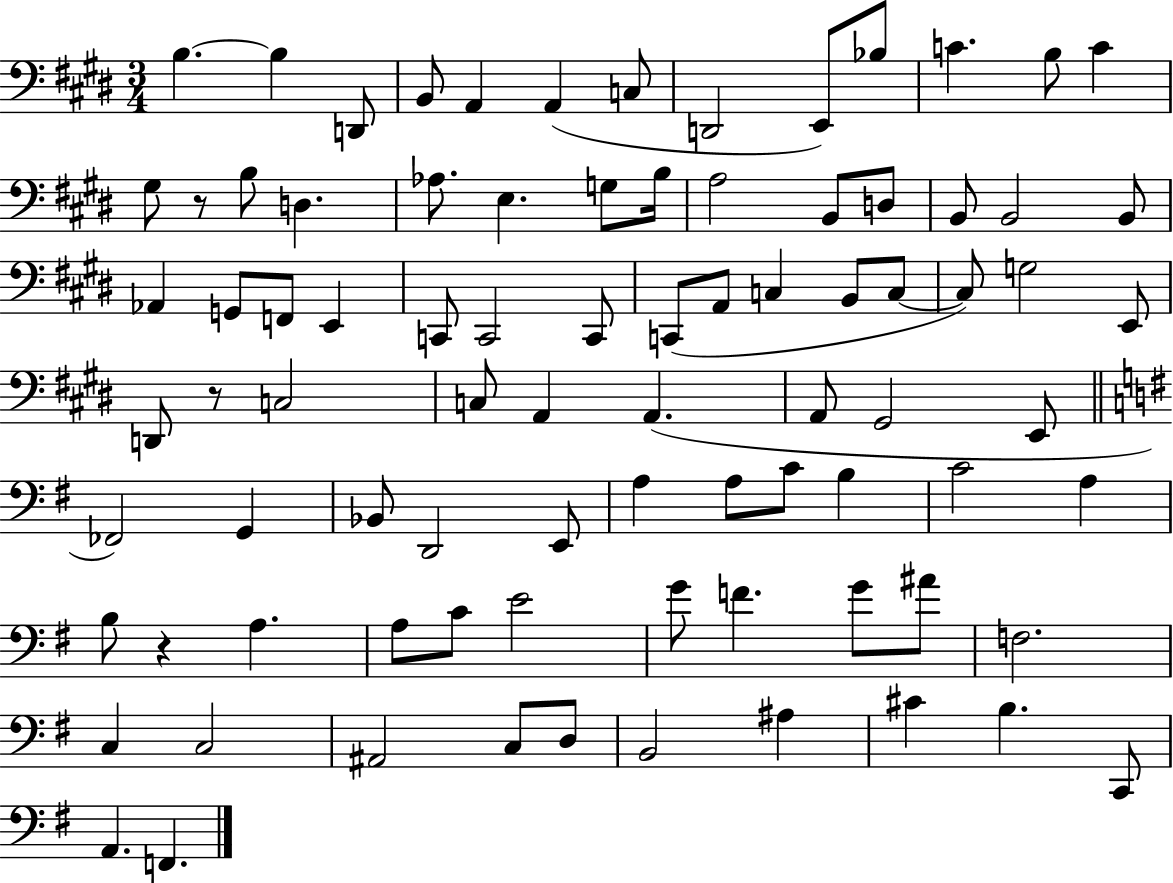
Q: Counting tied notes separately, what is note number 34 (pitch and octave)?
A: C2